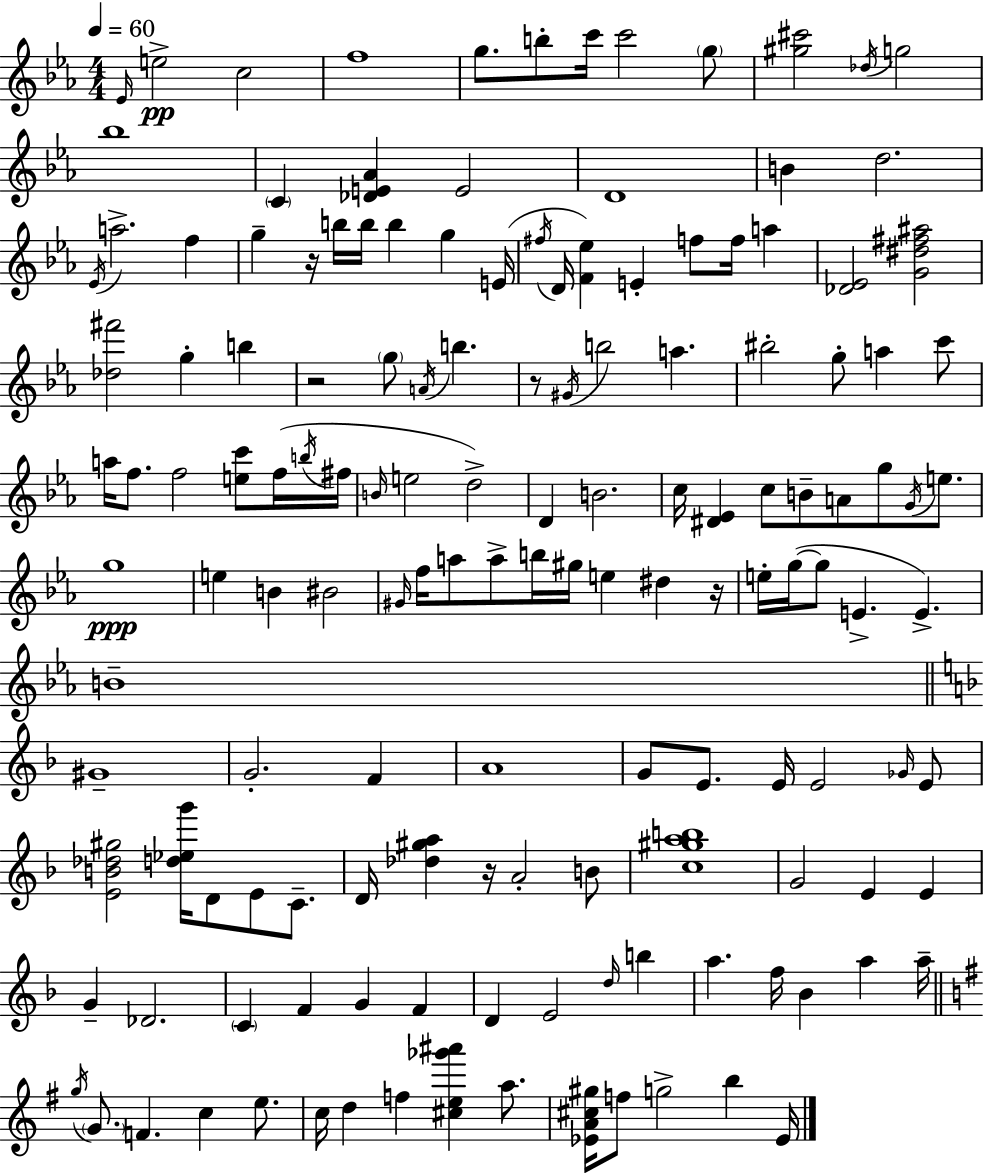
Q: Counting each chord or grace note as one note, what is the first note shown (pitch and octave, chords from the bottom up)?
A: Eb4